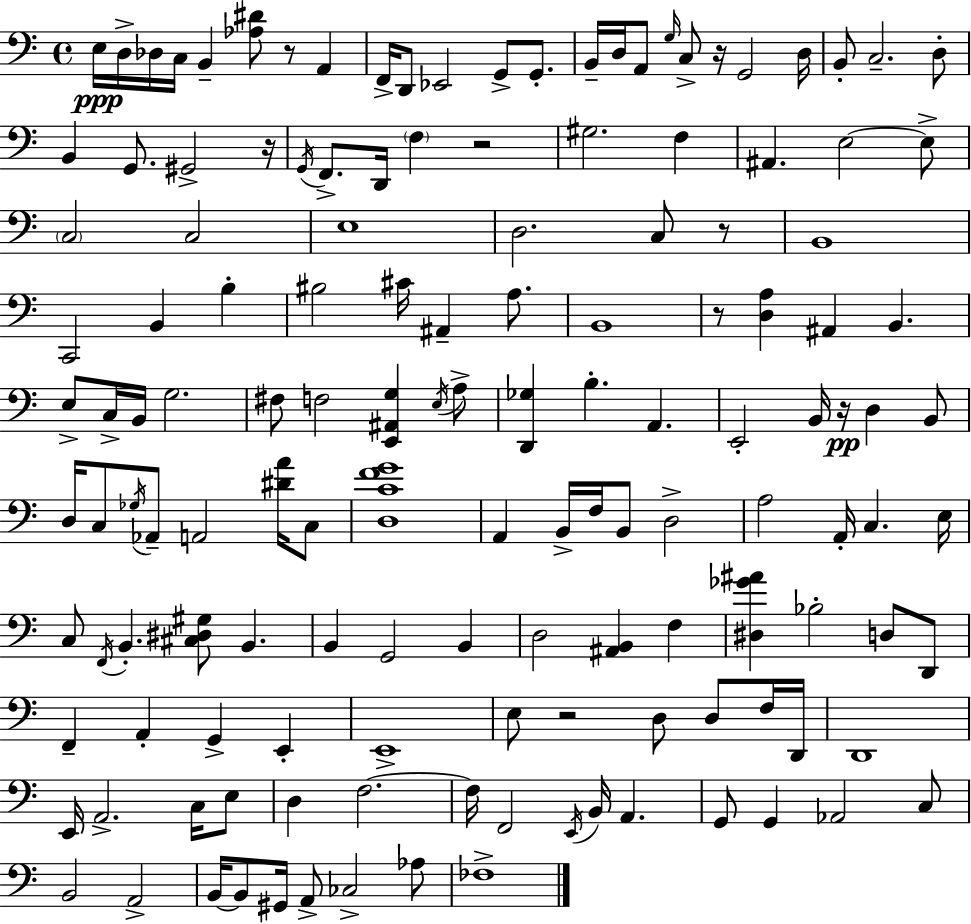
{
  \clef bass
  \time 4/4
  \defaultTimeSignature
  \key c \major
  e16\ppp d16-> des16 c16 b,4-- <aes dis'>8 r8 a,4 | f,16-> d,8 ees,2 g,8-> g,8.-. | b,16-- d16 a,8 \grace { g16 } c8-> r16 g,2 d16 | b,8-. c2.-- d8-. | \break b,4 g,8. gis,2-> r16 | \acciaccatura { g,16 } f,8.-> d,16 \parenthesize f4 r2 | gis2. f4 | ais,4. e2~ e8-> | \break \parenthesize c2 c2 | e1 | d2. c8 r8 | b,1 | \break c,2 b,4 b4-. | bis2 cis'16 ais,4-- a8. | b,1 | r8 <d a>4 ais,4 b,4. | \break e8-> c16-> b,16 g2. | fis8 f2 <e, ais, g>4 \acciaccatura { e16 } a8-> | <d, ges>4 b4.-. a,4. | e,2-. b,16 r16\pp d4 b,8 | \break d16 c8 \acciaccatura { ges16 } aes,8-- a,2 <dis' a'>16 c8 | <d c' f' g'>1 | a,4 b,16-> f16 b,8 d2-> | a2 a,16-. c4. e16 | \break c8 \acciaccatura { f,16 } b,4.-. <cis dis gis>8 b,4. | b,4 g,2 b,4 | d2 <ais, b,>4 f4 | <dis ges' ais'>4 bes2-. d8 d,8 | \break f,4-- a,4-. g,4-> e,4-. | e,1-> | e8 r2 d8 d8 f16 d,16 | d,1 | \break e,16 a,2.-> c16 e8 | d4 f2.~ | f16 f,2 \acciaccatura { e,16 } b,16 a,4. | g,8 g,4 aes,2 c8 | \break b,2 a,2-> | b,16~ b,8 gis,16 a,8-> ces2-> aes8 | fes1-> | \bar "|."
}